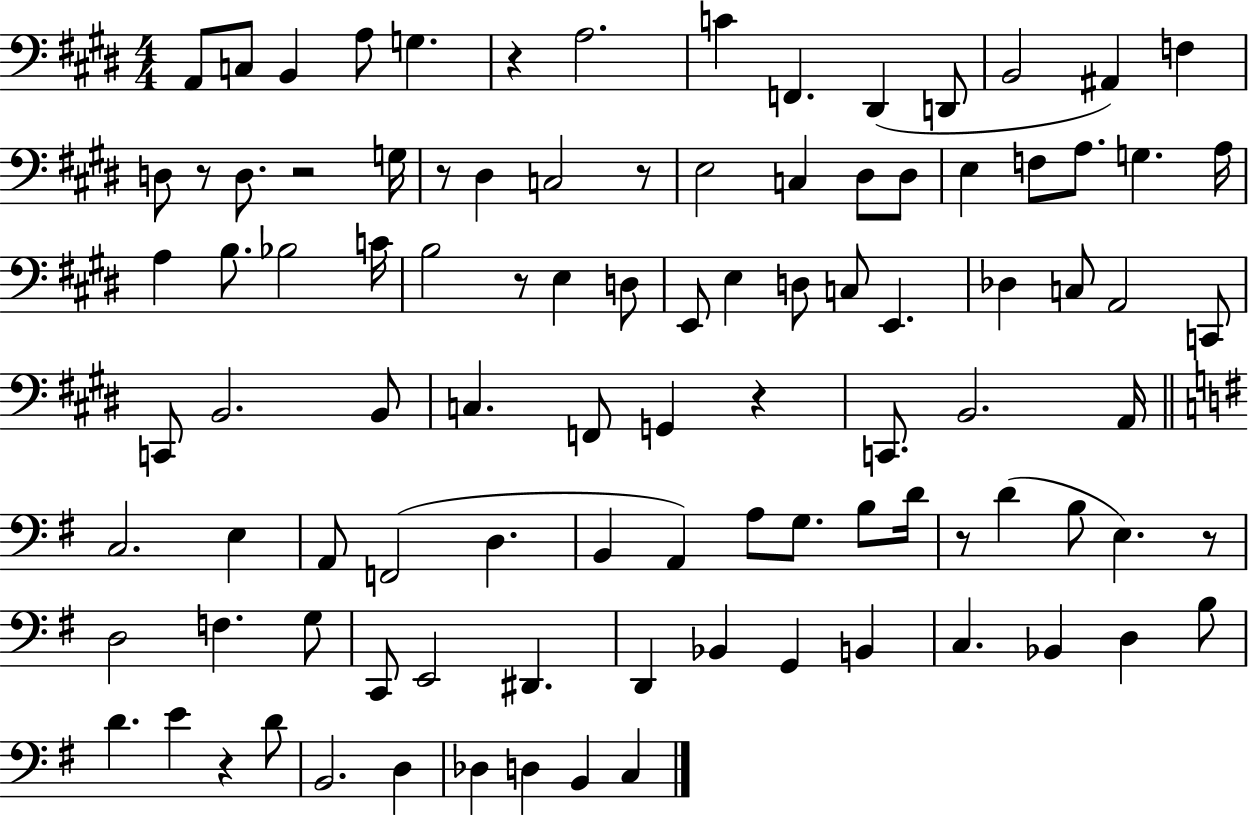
{
  \clef bass
  \numericTimeSignature
  \time 4/4
  \key e \major
  a,8 c8 b,4 a8 g4. | r4 a2. | c'4 f,4. dis,4( d,8 | b,2 ais,4) f4 | \break d8 r8 d8. r2 g16 | r8 dis4 c2 r8 | e2 c4 dis8 dis8 | e4 f8 a8. g4. a16 | \break a4 b8. bes2 c'16 | b2 r8 e4 d8 | e,8 e4 d8 c8 e,4. | des4 c8 a,2 c,8 | \break c,8 b,2. b,8 | c4. f,8 g,4 r4 | c,8. b,2. a,16 | \bar "||" \break \key e \minor c2. e4 | a,8 f,2( d4. | b,4 a,4) a8 g8. b8 d'16 | r8 d'4( b8 e4.) r8 | \break d2 f4. g8 | c,8 e,2 dis,4. | d,4 bes,4 g,4 b,4 | c4. bes,4 d4 b8 | \break d'4. e'4 r4 d'8 | b,2. d4 | des4 d4 b,4 c4 | \bar "|."
}